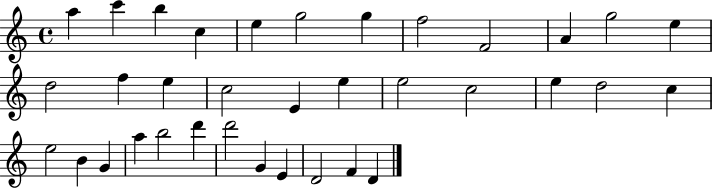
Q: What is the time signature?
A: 4/4